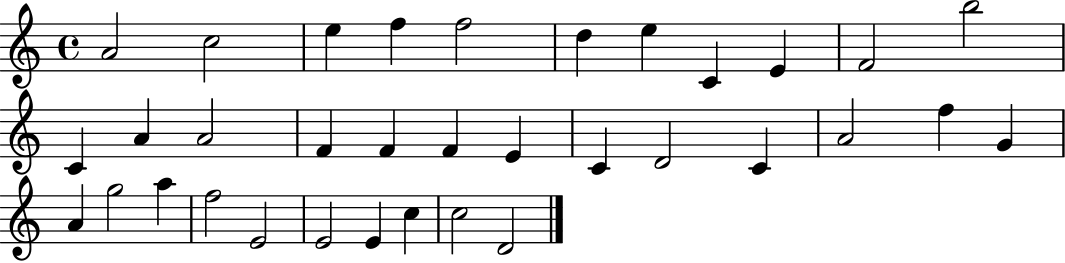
X:1
T:
M:C
L:1/8
K:C
A4 c4 | e2 f2 f4 | d2 e2 C2 E2 | F4 b4 |
C2 A2 A4 | F2 F2 F2 E2 | C2 D4 C2 | A4 f2 G2 |
A2 g4 a2 | f4 E4 | E4 E2 c2 | c4 D4 |]